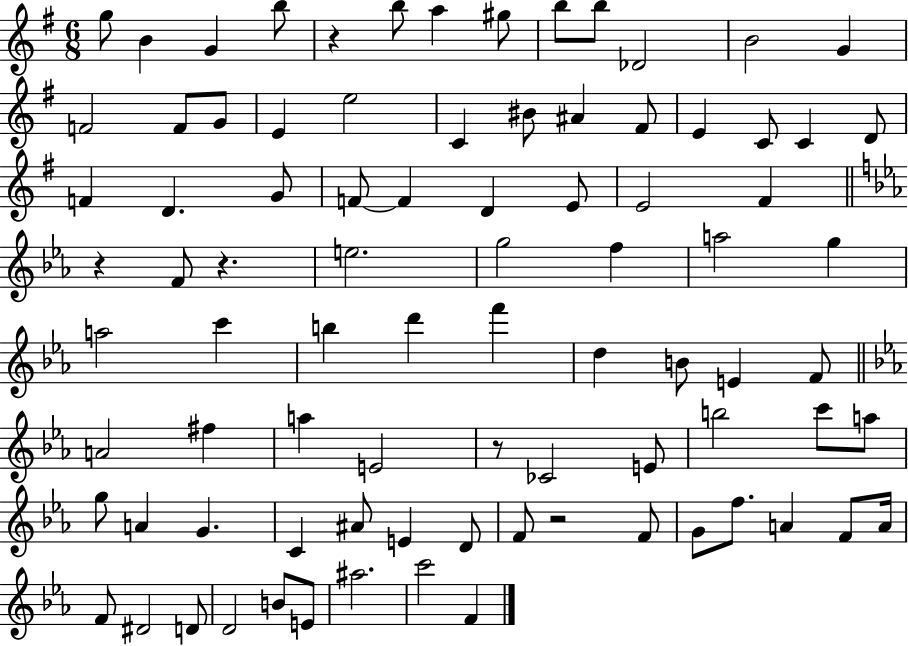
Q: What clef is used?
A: treble